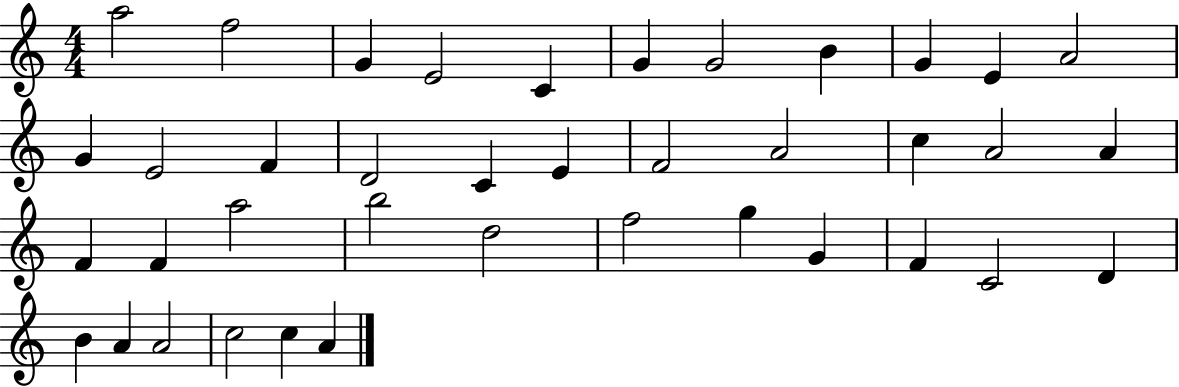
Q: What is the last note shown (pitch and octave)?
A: A4